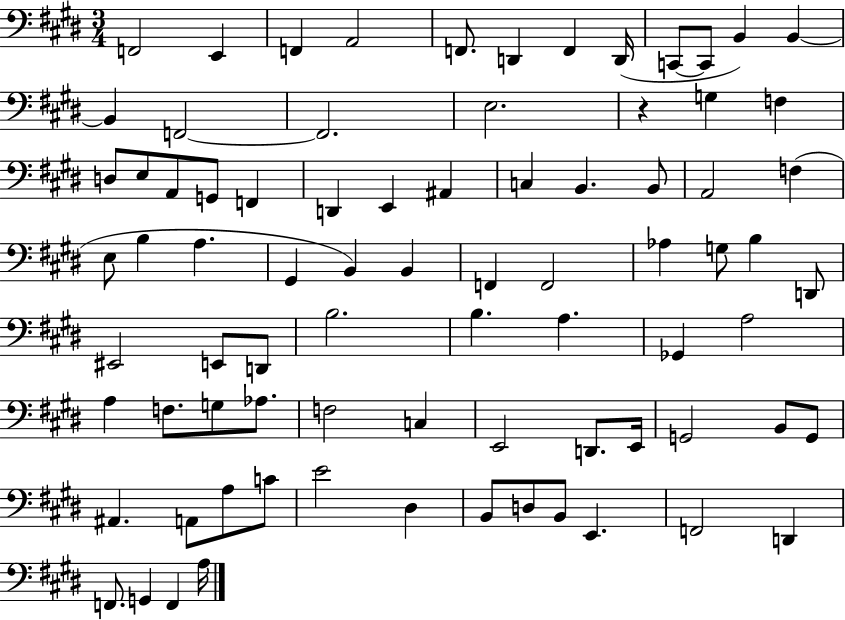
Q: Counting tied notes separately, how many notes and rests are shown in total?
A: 80